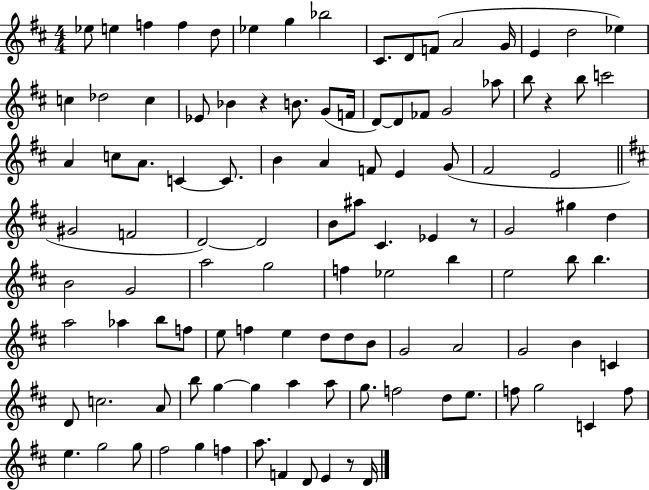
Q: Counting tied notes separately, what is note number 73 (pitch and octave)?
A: D5